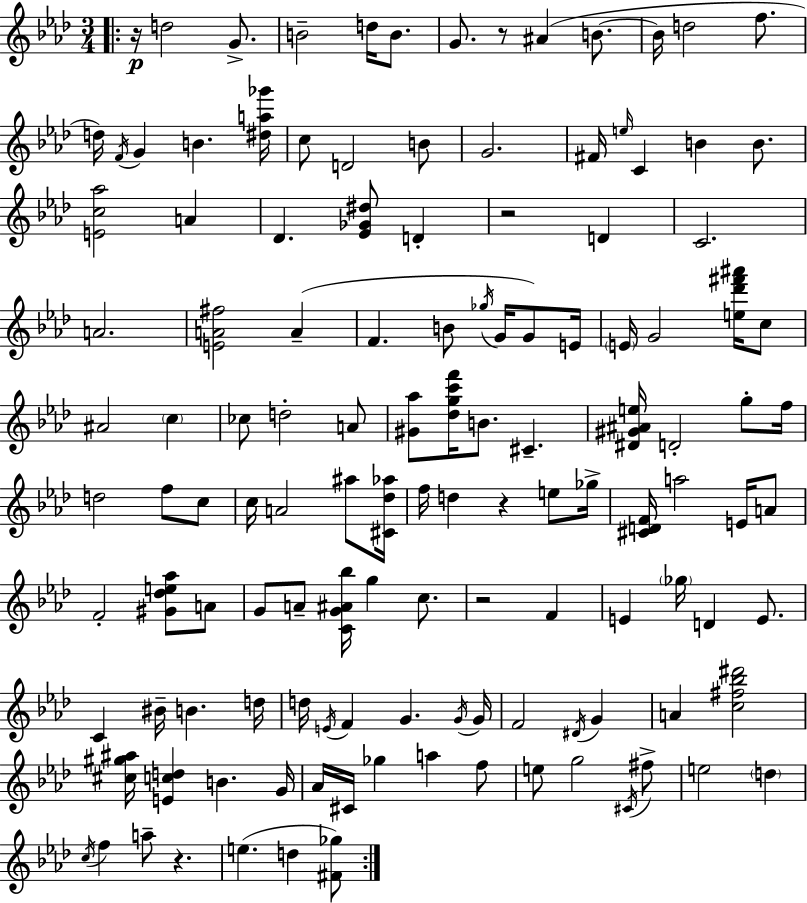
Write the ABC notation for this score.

X:1
T:
M:3/4
L:1/8
K:Fm
|: !p!z/2 =d4 !accent!G3/2 | !tenuto!=B4 =d/2 =B3/2 | G3/2 z (^A2 =B3/2- | =B/2 =d4 f3/2 |
=d/2) {/F/2} G2 =B3 [^d=a_g']/2 | c =D4 =B | G6 | ^F/2 {=e/2} C2 =B2 =B3/2 |
[=Eca]4 =A2 | D3 [E_G^d] .=D2 | z4 =D2 | C6 |
=A6 | [=E=A^f]4 (!tenuto!=A2 | F3 =B {/_g/2} =G/2 =G) =E/2 | =E/2 G4 [=ed'^f'^a']/2 c |
^A4 c2 | _c .=d4 =A | [^Ga] [d=gc'f']/2 =B3/2 !tenuto!^C3 | [^D^G^A=e]/2 .=D4 .=g f/2 |
=d4 f c | c/2 =A4 ^a [^Cd_a]/2 | f/2 =d2 z2 =e !accent!_g/2 | [^C=DF]/2 =a4 =E/2 =A |
.F4 [^Gd=ea] =A | G !tenuto!=A [CG^Ab]/2 g2 c3/2 | z4 F2 | =E2 _g/2 =D2 =E3/2 |
C2 !tenuto!^B/2 =B3 =d/2 | =d/2 {/=E/2} F2 G3 {/G/2} G/2 | F4 {/^D/2} G2 | =A2 [c^fb^d']4 |
[^c^g^a]/2 [=E=c=d]2 =B3 =G/2 | A/2 ^C/2 _g2 =a2 f | =e g4 {/^C/2} !accent!^f | =e4 =d2 |
{/c/2} f2 !tenuto!=a z3 | (=e3 =d2 [^F_g]) :|